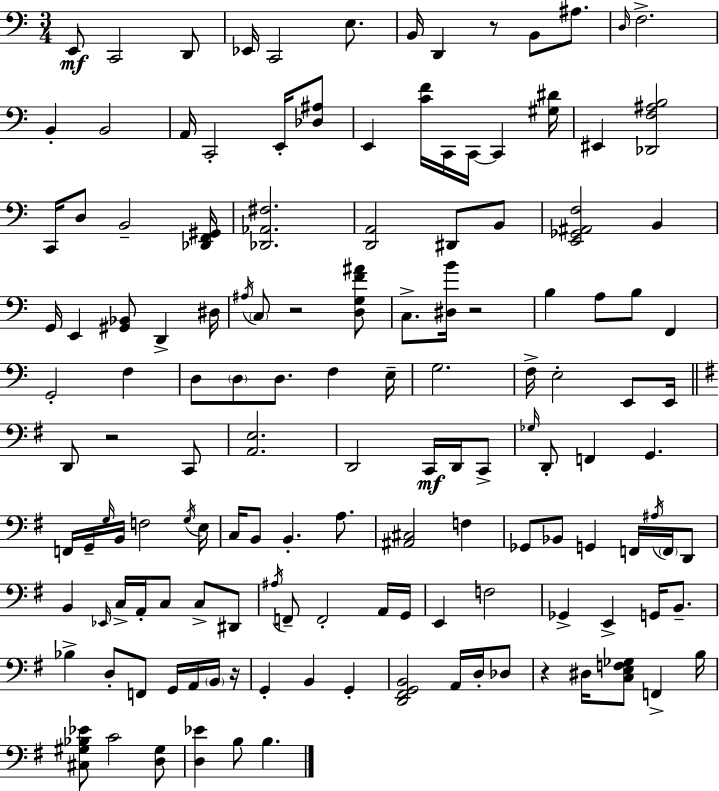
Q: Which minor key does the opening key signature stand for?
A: A minor